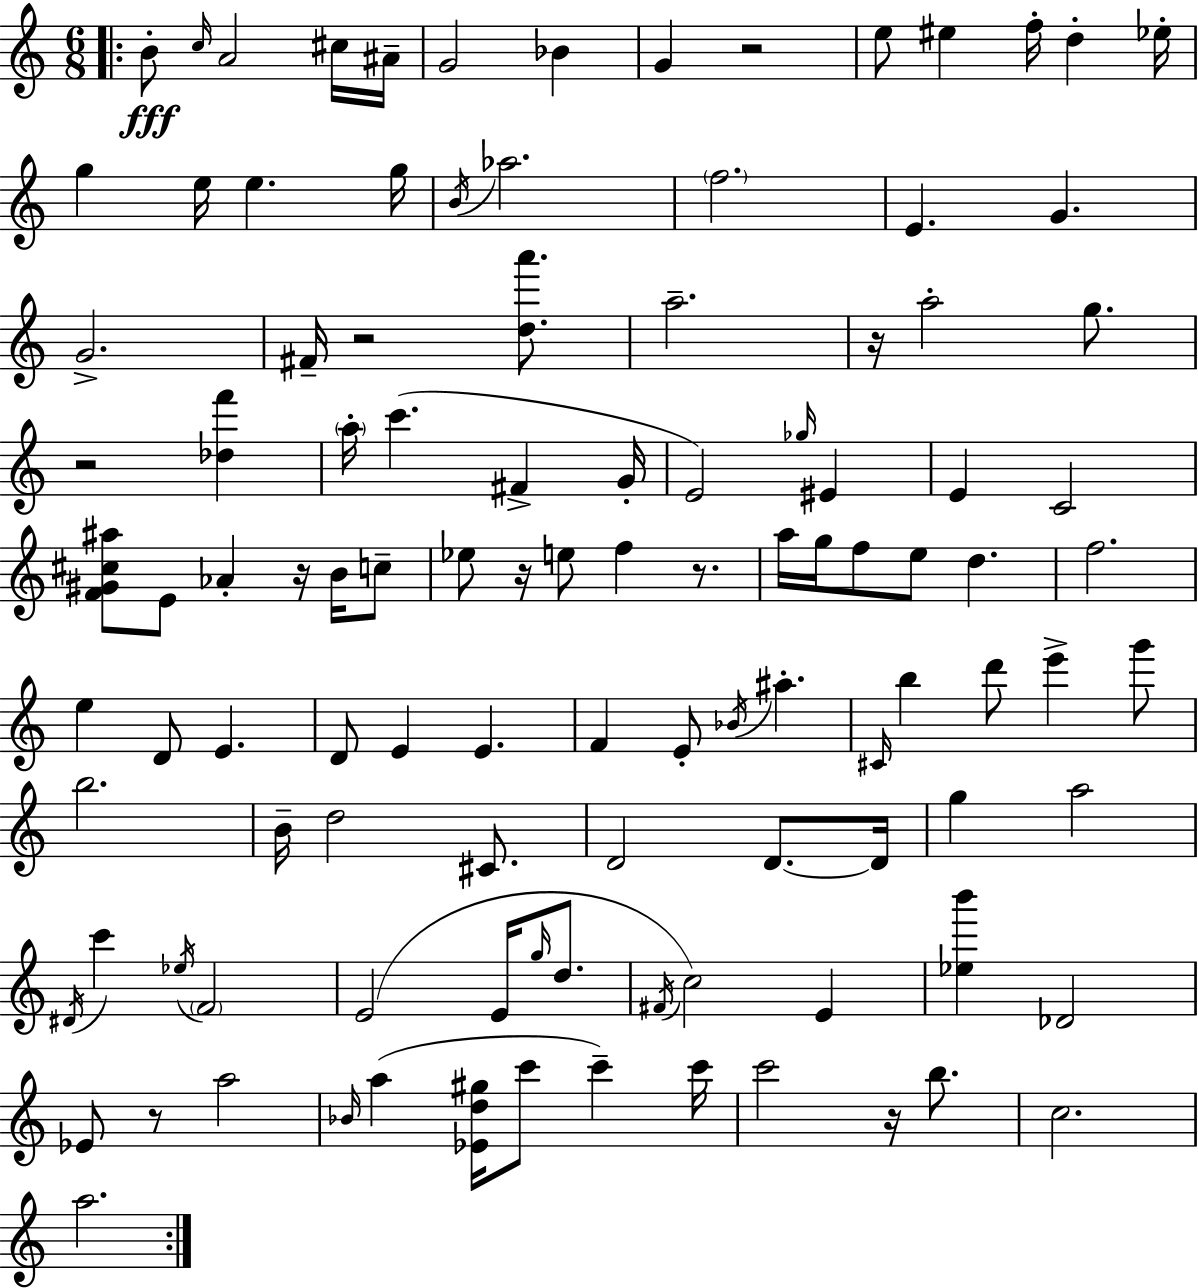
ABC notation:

X:1
T:
M:6/8
L:1/8
K:C
|: !fff!.B {c/2} A4 ^c/2 !tenuto!^A/2 | G4 _B2 | G2 z4 | e ^e2 .f/2 .d2 ._e/2 |
g2 e/2 e3 g/2 | {/B/2} _a6 | f6 | E3 G3 |
!accent!G6 | !tenuto!^F/2 z4 [da']3/2 | !tenuto!a6 | z/2 .a4 g3/2 |
z4 [_df']2 | .a/2 (c'3 !accent!^F2 .G/2 | E4) {_g/2} ^E2 | E2 C4 |
[F^G^c^a] E ._A2 z/2 B/2 !tenuto!=c | _e z/2 =e f2 z3/2 | a/2 g/2 f e d3 | f6 |
e2 D E3 | D E2 E3 | F2 .E {/_B/2} .^a3 | {^C/2} b2 d' !accent!e'2 g' |
b6 | !tenuto!B/2 d4 ^C3/2 | D4 D3/2- D/2 | g2 a4 |
{/^D/2} c'2 {/_e/2} F4 | (E4 E/2 {g/2} d3/2 | {/^F/2} c4) E2 | [_eb']2 _D4 |
_E z a4 | {_B/2} (a2 [_Ed^g]/2 c' !tenuto!c'2) c'/2 | c'4 z/2 b3/2 | c6 |
a6 :|